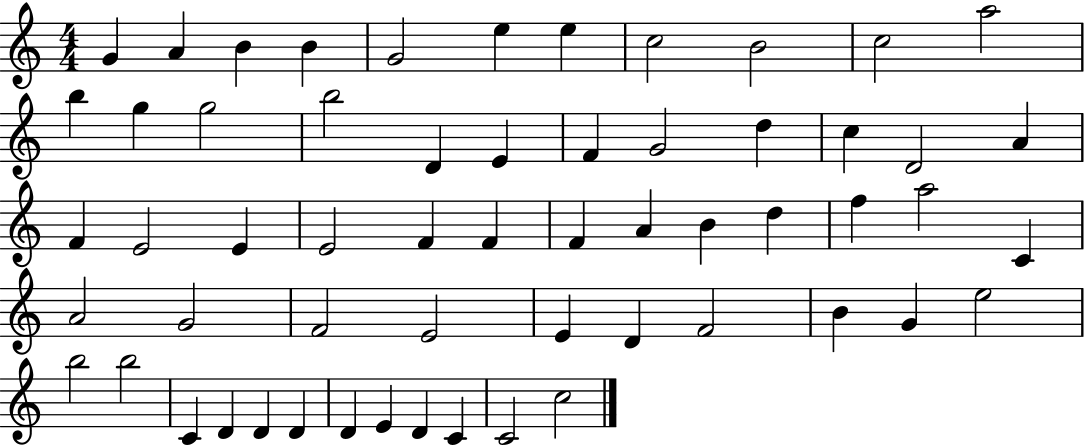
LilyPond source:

{
  \clef treble
  \numericTimeSignature
  \time 4/4
  \key c \major
  g'4 a'4 b'4 b'4 | g'2 e''4 e''4 | c''2 b'2 | c''2 a''2 | \break b''4 g''4 g''2 | b''2 d'4 e'4 | f'4 g'2 d''4 | c''4 d'2 a'4 | \break f'4 e'2 e'4 | e'2 f'4 f'4 | f'4 a'4 b'4 d''4 | f''4 a''2 c'4 | \break a'2 g'2 | f'2 e'2 | e'4 d'4 f'2 | b'4 g'4 e''2 | \break b''2 b''2 | c'4 d'4 d'4 d'4 | d'4 e'4 d'4 c'4 | c'2 c''2 | \break \bar "|."
}